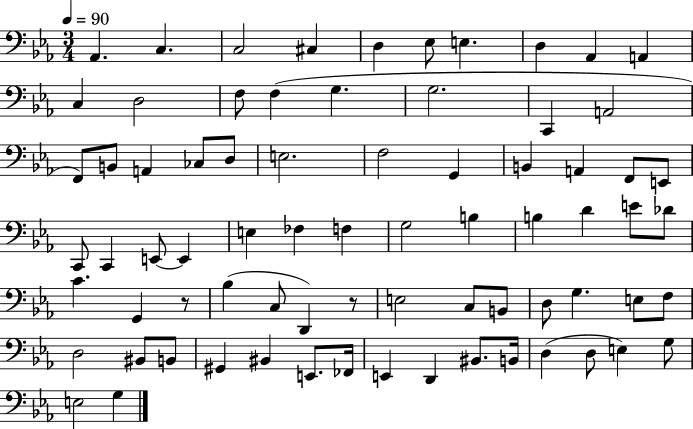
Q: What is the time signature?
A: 3/4